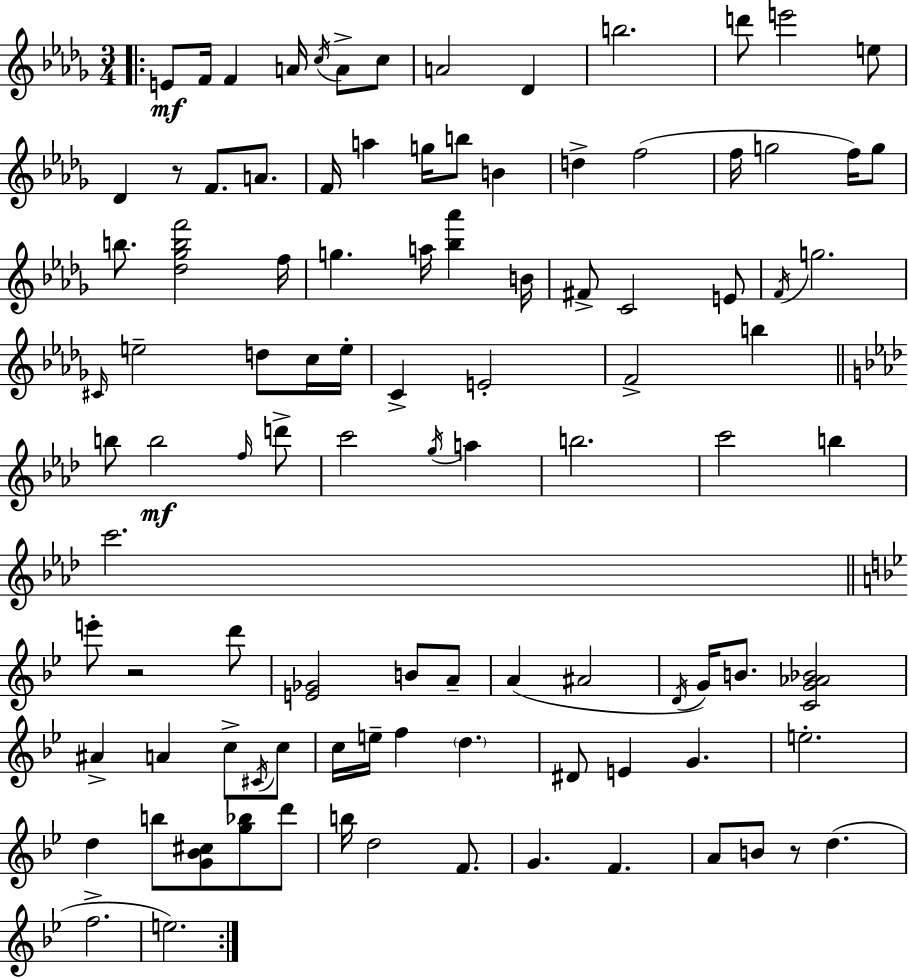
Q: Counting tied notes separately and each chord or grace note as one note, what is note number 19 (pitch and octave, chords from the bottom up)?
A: G5